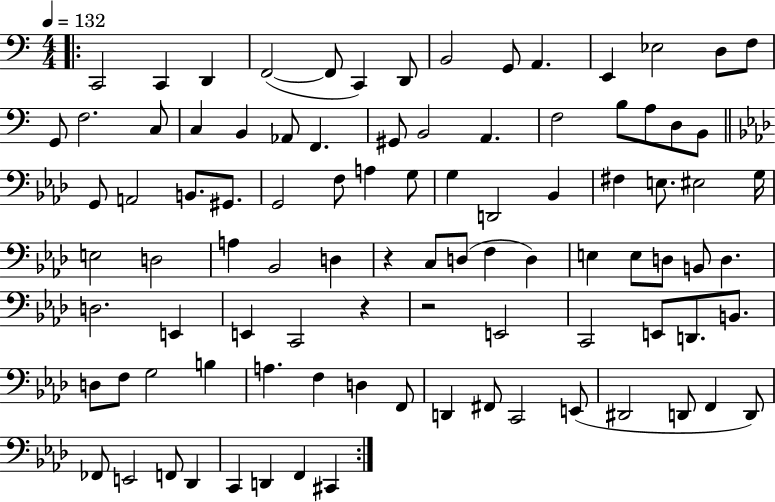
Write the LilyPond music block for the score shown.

{
  \clef bass
  \numericTimeSignature
  \time 4/4
  \key c \major
  \tempo 4 = 132
  \repeat volta 2 { \bar ".|:" c,2 c,4 d,4 | f,2~( f,8 c,4) d,8 | b,2 g,8 a,4. | e,4 ees2 d8 f8 | \break g,8 f2. c8 | c4 b,4 aes,8 f,4. | gis,8 b,2 a,4. | f2 b8 a8 d8 b,8 | \break \bar "||" \break \key f \minor g,8 a,2 b,8. gis,8. | g,2 f8 a4 g8 | g4 d,2 bes,4 | fis4 e8. eis2 g16 | \break e2 d2 | a4 bes,2 d4 | r4 c8 d8( f4 d4) | e4 e8 d8 b,8 d4. | \break d2. e,4 | e,4 c,2 r4 | r2 e,2 | c,2 e,8 d,8. b,8. | \break d8 f8 g2 b4 | a4. f4 d4 f,8 | d,4 fis,8 c,2 e,8( | dis,2 d,8 f,4 d,8) | \break fes,8 e,2 f,8 des,4 | c,4 d,4 f,4 cis,4 | }
}